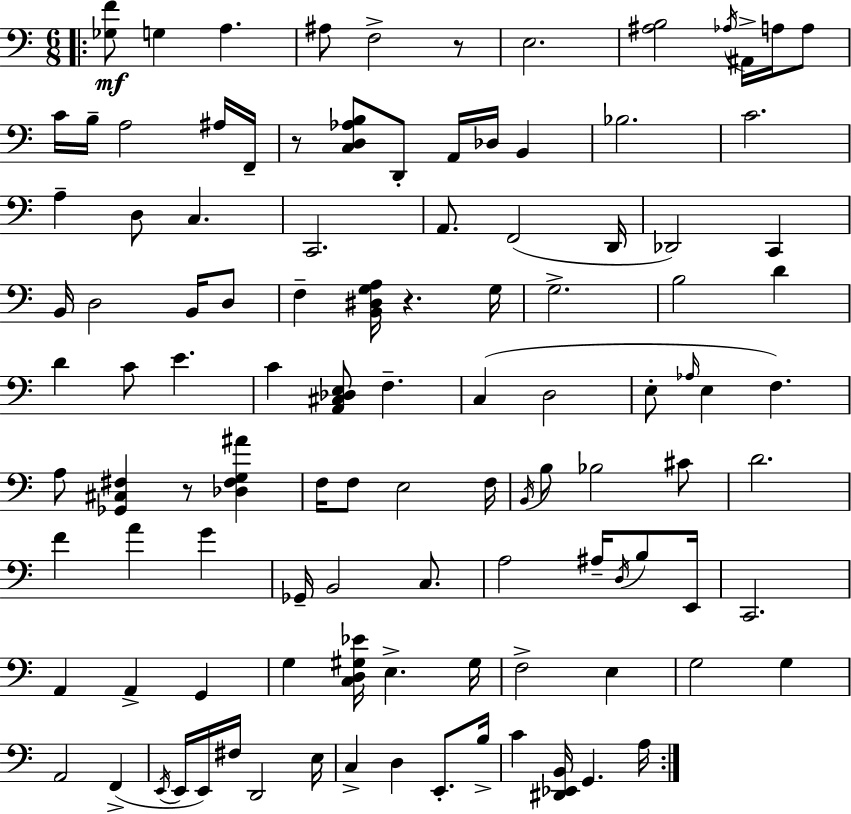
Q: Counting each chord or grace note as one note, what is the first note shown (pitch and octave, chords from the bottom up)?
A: [Gb3,F4]